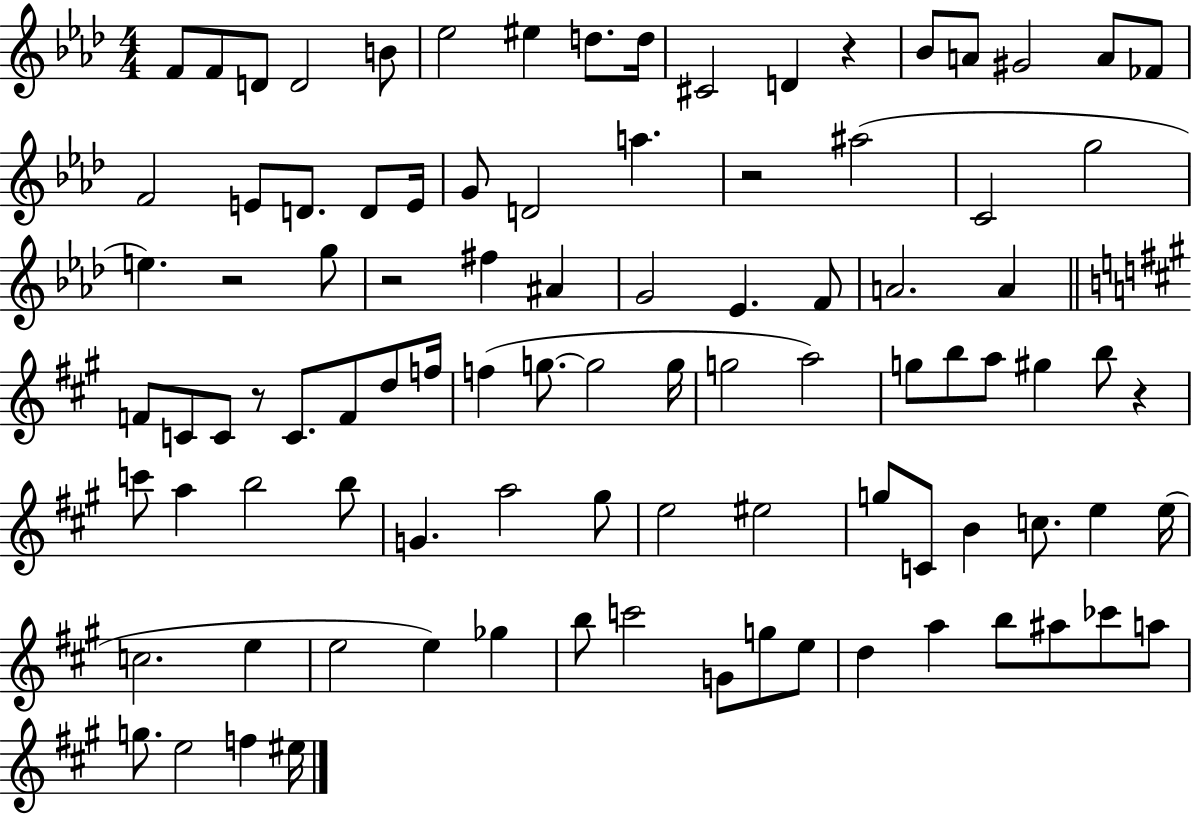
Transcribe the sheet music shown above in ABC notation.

X:1
T:
M:4/4
L:1/8
K:Ab
F F =D =D4 =B | e4 ^e2 =d3/2 =d/2 | ^C4 =D2 z2 | B =A ^G4 =A _F |
F4 =E =D3/2 =D =E/2 | G =D4 =a3 | z4 (^a4 | C4 g4 |
=e3) z4 g | z4 ^f2 ^A2 | G4 E3 F | =A6 =A2 ||
K:A
=F =C =C z =C3/2 =F d =f/2 | (=f2 =g3/2- =g4 =g/2 | =g4 a4) | =g b a ^g2 b z2 |
=c' a2 b4 b | =G3 a4 ^g | e4 ^e4 | =g =C B2 =c3/2 e2 (e/2 |
=c6 e2 | e4 e2) _g2 | b =c'4 =G =g e | d2 a2 b ^a _c' =a |
=g3/2 e4 =f2 ^e/2 |]